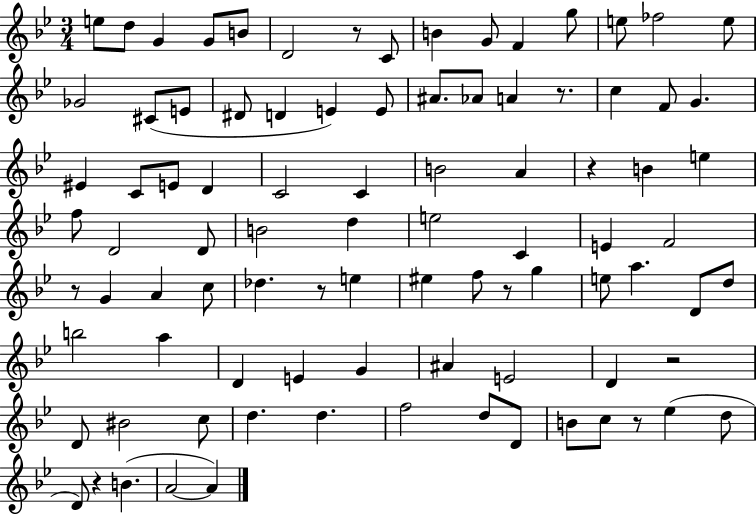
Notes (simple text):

E5/e D5/e G4/q G4/e B4/e D4/h R/e C4/e B4/q G4/e F4/q G5/e E5/e Fb5/h E5/e Gb4/h C#4/e E4/e D#4/e D4/q E4/q E4/e A#4/e. Ab4/e A4/q R/e. C5/q F4/e G4/q. E#4/q C4/e E4/e D4/q C4/h C4/q B4/h A4/q R/q B4/q E5/q F5/e D4/h D4/e B4/h D5/q E5/h C4/q E4/q F4/h R/e G4/q A4/q C5/e Db5/q. R/e E5/q E#5/q F5/e R/e G5/q E5/e A5/q. D4/e D5/e B5/h A5/q D4/q E4/q G4/q A#4/q E4/h D4/q R/h D4/e B#4/h C5/e D5/q. D5/q. F5/h D5/e D4/e B4/e C5/e R/e Eb5/q D5/e D4/e R/q B4/q. A4/h A4/q